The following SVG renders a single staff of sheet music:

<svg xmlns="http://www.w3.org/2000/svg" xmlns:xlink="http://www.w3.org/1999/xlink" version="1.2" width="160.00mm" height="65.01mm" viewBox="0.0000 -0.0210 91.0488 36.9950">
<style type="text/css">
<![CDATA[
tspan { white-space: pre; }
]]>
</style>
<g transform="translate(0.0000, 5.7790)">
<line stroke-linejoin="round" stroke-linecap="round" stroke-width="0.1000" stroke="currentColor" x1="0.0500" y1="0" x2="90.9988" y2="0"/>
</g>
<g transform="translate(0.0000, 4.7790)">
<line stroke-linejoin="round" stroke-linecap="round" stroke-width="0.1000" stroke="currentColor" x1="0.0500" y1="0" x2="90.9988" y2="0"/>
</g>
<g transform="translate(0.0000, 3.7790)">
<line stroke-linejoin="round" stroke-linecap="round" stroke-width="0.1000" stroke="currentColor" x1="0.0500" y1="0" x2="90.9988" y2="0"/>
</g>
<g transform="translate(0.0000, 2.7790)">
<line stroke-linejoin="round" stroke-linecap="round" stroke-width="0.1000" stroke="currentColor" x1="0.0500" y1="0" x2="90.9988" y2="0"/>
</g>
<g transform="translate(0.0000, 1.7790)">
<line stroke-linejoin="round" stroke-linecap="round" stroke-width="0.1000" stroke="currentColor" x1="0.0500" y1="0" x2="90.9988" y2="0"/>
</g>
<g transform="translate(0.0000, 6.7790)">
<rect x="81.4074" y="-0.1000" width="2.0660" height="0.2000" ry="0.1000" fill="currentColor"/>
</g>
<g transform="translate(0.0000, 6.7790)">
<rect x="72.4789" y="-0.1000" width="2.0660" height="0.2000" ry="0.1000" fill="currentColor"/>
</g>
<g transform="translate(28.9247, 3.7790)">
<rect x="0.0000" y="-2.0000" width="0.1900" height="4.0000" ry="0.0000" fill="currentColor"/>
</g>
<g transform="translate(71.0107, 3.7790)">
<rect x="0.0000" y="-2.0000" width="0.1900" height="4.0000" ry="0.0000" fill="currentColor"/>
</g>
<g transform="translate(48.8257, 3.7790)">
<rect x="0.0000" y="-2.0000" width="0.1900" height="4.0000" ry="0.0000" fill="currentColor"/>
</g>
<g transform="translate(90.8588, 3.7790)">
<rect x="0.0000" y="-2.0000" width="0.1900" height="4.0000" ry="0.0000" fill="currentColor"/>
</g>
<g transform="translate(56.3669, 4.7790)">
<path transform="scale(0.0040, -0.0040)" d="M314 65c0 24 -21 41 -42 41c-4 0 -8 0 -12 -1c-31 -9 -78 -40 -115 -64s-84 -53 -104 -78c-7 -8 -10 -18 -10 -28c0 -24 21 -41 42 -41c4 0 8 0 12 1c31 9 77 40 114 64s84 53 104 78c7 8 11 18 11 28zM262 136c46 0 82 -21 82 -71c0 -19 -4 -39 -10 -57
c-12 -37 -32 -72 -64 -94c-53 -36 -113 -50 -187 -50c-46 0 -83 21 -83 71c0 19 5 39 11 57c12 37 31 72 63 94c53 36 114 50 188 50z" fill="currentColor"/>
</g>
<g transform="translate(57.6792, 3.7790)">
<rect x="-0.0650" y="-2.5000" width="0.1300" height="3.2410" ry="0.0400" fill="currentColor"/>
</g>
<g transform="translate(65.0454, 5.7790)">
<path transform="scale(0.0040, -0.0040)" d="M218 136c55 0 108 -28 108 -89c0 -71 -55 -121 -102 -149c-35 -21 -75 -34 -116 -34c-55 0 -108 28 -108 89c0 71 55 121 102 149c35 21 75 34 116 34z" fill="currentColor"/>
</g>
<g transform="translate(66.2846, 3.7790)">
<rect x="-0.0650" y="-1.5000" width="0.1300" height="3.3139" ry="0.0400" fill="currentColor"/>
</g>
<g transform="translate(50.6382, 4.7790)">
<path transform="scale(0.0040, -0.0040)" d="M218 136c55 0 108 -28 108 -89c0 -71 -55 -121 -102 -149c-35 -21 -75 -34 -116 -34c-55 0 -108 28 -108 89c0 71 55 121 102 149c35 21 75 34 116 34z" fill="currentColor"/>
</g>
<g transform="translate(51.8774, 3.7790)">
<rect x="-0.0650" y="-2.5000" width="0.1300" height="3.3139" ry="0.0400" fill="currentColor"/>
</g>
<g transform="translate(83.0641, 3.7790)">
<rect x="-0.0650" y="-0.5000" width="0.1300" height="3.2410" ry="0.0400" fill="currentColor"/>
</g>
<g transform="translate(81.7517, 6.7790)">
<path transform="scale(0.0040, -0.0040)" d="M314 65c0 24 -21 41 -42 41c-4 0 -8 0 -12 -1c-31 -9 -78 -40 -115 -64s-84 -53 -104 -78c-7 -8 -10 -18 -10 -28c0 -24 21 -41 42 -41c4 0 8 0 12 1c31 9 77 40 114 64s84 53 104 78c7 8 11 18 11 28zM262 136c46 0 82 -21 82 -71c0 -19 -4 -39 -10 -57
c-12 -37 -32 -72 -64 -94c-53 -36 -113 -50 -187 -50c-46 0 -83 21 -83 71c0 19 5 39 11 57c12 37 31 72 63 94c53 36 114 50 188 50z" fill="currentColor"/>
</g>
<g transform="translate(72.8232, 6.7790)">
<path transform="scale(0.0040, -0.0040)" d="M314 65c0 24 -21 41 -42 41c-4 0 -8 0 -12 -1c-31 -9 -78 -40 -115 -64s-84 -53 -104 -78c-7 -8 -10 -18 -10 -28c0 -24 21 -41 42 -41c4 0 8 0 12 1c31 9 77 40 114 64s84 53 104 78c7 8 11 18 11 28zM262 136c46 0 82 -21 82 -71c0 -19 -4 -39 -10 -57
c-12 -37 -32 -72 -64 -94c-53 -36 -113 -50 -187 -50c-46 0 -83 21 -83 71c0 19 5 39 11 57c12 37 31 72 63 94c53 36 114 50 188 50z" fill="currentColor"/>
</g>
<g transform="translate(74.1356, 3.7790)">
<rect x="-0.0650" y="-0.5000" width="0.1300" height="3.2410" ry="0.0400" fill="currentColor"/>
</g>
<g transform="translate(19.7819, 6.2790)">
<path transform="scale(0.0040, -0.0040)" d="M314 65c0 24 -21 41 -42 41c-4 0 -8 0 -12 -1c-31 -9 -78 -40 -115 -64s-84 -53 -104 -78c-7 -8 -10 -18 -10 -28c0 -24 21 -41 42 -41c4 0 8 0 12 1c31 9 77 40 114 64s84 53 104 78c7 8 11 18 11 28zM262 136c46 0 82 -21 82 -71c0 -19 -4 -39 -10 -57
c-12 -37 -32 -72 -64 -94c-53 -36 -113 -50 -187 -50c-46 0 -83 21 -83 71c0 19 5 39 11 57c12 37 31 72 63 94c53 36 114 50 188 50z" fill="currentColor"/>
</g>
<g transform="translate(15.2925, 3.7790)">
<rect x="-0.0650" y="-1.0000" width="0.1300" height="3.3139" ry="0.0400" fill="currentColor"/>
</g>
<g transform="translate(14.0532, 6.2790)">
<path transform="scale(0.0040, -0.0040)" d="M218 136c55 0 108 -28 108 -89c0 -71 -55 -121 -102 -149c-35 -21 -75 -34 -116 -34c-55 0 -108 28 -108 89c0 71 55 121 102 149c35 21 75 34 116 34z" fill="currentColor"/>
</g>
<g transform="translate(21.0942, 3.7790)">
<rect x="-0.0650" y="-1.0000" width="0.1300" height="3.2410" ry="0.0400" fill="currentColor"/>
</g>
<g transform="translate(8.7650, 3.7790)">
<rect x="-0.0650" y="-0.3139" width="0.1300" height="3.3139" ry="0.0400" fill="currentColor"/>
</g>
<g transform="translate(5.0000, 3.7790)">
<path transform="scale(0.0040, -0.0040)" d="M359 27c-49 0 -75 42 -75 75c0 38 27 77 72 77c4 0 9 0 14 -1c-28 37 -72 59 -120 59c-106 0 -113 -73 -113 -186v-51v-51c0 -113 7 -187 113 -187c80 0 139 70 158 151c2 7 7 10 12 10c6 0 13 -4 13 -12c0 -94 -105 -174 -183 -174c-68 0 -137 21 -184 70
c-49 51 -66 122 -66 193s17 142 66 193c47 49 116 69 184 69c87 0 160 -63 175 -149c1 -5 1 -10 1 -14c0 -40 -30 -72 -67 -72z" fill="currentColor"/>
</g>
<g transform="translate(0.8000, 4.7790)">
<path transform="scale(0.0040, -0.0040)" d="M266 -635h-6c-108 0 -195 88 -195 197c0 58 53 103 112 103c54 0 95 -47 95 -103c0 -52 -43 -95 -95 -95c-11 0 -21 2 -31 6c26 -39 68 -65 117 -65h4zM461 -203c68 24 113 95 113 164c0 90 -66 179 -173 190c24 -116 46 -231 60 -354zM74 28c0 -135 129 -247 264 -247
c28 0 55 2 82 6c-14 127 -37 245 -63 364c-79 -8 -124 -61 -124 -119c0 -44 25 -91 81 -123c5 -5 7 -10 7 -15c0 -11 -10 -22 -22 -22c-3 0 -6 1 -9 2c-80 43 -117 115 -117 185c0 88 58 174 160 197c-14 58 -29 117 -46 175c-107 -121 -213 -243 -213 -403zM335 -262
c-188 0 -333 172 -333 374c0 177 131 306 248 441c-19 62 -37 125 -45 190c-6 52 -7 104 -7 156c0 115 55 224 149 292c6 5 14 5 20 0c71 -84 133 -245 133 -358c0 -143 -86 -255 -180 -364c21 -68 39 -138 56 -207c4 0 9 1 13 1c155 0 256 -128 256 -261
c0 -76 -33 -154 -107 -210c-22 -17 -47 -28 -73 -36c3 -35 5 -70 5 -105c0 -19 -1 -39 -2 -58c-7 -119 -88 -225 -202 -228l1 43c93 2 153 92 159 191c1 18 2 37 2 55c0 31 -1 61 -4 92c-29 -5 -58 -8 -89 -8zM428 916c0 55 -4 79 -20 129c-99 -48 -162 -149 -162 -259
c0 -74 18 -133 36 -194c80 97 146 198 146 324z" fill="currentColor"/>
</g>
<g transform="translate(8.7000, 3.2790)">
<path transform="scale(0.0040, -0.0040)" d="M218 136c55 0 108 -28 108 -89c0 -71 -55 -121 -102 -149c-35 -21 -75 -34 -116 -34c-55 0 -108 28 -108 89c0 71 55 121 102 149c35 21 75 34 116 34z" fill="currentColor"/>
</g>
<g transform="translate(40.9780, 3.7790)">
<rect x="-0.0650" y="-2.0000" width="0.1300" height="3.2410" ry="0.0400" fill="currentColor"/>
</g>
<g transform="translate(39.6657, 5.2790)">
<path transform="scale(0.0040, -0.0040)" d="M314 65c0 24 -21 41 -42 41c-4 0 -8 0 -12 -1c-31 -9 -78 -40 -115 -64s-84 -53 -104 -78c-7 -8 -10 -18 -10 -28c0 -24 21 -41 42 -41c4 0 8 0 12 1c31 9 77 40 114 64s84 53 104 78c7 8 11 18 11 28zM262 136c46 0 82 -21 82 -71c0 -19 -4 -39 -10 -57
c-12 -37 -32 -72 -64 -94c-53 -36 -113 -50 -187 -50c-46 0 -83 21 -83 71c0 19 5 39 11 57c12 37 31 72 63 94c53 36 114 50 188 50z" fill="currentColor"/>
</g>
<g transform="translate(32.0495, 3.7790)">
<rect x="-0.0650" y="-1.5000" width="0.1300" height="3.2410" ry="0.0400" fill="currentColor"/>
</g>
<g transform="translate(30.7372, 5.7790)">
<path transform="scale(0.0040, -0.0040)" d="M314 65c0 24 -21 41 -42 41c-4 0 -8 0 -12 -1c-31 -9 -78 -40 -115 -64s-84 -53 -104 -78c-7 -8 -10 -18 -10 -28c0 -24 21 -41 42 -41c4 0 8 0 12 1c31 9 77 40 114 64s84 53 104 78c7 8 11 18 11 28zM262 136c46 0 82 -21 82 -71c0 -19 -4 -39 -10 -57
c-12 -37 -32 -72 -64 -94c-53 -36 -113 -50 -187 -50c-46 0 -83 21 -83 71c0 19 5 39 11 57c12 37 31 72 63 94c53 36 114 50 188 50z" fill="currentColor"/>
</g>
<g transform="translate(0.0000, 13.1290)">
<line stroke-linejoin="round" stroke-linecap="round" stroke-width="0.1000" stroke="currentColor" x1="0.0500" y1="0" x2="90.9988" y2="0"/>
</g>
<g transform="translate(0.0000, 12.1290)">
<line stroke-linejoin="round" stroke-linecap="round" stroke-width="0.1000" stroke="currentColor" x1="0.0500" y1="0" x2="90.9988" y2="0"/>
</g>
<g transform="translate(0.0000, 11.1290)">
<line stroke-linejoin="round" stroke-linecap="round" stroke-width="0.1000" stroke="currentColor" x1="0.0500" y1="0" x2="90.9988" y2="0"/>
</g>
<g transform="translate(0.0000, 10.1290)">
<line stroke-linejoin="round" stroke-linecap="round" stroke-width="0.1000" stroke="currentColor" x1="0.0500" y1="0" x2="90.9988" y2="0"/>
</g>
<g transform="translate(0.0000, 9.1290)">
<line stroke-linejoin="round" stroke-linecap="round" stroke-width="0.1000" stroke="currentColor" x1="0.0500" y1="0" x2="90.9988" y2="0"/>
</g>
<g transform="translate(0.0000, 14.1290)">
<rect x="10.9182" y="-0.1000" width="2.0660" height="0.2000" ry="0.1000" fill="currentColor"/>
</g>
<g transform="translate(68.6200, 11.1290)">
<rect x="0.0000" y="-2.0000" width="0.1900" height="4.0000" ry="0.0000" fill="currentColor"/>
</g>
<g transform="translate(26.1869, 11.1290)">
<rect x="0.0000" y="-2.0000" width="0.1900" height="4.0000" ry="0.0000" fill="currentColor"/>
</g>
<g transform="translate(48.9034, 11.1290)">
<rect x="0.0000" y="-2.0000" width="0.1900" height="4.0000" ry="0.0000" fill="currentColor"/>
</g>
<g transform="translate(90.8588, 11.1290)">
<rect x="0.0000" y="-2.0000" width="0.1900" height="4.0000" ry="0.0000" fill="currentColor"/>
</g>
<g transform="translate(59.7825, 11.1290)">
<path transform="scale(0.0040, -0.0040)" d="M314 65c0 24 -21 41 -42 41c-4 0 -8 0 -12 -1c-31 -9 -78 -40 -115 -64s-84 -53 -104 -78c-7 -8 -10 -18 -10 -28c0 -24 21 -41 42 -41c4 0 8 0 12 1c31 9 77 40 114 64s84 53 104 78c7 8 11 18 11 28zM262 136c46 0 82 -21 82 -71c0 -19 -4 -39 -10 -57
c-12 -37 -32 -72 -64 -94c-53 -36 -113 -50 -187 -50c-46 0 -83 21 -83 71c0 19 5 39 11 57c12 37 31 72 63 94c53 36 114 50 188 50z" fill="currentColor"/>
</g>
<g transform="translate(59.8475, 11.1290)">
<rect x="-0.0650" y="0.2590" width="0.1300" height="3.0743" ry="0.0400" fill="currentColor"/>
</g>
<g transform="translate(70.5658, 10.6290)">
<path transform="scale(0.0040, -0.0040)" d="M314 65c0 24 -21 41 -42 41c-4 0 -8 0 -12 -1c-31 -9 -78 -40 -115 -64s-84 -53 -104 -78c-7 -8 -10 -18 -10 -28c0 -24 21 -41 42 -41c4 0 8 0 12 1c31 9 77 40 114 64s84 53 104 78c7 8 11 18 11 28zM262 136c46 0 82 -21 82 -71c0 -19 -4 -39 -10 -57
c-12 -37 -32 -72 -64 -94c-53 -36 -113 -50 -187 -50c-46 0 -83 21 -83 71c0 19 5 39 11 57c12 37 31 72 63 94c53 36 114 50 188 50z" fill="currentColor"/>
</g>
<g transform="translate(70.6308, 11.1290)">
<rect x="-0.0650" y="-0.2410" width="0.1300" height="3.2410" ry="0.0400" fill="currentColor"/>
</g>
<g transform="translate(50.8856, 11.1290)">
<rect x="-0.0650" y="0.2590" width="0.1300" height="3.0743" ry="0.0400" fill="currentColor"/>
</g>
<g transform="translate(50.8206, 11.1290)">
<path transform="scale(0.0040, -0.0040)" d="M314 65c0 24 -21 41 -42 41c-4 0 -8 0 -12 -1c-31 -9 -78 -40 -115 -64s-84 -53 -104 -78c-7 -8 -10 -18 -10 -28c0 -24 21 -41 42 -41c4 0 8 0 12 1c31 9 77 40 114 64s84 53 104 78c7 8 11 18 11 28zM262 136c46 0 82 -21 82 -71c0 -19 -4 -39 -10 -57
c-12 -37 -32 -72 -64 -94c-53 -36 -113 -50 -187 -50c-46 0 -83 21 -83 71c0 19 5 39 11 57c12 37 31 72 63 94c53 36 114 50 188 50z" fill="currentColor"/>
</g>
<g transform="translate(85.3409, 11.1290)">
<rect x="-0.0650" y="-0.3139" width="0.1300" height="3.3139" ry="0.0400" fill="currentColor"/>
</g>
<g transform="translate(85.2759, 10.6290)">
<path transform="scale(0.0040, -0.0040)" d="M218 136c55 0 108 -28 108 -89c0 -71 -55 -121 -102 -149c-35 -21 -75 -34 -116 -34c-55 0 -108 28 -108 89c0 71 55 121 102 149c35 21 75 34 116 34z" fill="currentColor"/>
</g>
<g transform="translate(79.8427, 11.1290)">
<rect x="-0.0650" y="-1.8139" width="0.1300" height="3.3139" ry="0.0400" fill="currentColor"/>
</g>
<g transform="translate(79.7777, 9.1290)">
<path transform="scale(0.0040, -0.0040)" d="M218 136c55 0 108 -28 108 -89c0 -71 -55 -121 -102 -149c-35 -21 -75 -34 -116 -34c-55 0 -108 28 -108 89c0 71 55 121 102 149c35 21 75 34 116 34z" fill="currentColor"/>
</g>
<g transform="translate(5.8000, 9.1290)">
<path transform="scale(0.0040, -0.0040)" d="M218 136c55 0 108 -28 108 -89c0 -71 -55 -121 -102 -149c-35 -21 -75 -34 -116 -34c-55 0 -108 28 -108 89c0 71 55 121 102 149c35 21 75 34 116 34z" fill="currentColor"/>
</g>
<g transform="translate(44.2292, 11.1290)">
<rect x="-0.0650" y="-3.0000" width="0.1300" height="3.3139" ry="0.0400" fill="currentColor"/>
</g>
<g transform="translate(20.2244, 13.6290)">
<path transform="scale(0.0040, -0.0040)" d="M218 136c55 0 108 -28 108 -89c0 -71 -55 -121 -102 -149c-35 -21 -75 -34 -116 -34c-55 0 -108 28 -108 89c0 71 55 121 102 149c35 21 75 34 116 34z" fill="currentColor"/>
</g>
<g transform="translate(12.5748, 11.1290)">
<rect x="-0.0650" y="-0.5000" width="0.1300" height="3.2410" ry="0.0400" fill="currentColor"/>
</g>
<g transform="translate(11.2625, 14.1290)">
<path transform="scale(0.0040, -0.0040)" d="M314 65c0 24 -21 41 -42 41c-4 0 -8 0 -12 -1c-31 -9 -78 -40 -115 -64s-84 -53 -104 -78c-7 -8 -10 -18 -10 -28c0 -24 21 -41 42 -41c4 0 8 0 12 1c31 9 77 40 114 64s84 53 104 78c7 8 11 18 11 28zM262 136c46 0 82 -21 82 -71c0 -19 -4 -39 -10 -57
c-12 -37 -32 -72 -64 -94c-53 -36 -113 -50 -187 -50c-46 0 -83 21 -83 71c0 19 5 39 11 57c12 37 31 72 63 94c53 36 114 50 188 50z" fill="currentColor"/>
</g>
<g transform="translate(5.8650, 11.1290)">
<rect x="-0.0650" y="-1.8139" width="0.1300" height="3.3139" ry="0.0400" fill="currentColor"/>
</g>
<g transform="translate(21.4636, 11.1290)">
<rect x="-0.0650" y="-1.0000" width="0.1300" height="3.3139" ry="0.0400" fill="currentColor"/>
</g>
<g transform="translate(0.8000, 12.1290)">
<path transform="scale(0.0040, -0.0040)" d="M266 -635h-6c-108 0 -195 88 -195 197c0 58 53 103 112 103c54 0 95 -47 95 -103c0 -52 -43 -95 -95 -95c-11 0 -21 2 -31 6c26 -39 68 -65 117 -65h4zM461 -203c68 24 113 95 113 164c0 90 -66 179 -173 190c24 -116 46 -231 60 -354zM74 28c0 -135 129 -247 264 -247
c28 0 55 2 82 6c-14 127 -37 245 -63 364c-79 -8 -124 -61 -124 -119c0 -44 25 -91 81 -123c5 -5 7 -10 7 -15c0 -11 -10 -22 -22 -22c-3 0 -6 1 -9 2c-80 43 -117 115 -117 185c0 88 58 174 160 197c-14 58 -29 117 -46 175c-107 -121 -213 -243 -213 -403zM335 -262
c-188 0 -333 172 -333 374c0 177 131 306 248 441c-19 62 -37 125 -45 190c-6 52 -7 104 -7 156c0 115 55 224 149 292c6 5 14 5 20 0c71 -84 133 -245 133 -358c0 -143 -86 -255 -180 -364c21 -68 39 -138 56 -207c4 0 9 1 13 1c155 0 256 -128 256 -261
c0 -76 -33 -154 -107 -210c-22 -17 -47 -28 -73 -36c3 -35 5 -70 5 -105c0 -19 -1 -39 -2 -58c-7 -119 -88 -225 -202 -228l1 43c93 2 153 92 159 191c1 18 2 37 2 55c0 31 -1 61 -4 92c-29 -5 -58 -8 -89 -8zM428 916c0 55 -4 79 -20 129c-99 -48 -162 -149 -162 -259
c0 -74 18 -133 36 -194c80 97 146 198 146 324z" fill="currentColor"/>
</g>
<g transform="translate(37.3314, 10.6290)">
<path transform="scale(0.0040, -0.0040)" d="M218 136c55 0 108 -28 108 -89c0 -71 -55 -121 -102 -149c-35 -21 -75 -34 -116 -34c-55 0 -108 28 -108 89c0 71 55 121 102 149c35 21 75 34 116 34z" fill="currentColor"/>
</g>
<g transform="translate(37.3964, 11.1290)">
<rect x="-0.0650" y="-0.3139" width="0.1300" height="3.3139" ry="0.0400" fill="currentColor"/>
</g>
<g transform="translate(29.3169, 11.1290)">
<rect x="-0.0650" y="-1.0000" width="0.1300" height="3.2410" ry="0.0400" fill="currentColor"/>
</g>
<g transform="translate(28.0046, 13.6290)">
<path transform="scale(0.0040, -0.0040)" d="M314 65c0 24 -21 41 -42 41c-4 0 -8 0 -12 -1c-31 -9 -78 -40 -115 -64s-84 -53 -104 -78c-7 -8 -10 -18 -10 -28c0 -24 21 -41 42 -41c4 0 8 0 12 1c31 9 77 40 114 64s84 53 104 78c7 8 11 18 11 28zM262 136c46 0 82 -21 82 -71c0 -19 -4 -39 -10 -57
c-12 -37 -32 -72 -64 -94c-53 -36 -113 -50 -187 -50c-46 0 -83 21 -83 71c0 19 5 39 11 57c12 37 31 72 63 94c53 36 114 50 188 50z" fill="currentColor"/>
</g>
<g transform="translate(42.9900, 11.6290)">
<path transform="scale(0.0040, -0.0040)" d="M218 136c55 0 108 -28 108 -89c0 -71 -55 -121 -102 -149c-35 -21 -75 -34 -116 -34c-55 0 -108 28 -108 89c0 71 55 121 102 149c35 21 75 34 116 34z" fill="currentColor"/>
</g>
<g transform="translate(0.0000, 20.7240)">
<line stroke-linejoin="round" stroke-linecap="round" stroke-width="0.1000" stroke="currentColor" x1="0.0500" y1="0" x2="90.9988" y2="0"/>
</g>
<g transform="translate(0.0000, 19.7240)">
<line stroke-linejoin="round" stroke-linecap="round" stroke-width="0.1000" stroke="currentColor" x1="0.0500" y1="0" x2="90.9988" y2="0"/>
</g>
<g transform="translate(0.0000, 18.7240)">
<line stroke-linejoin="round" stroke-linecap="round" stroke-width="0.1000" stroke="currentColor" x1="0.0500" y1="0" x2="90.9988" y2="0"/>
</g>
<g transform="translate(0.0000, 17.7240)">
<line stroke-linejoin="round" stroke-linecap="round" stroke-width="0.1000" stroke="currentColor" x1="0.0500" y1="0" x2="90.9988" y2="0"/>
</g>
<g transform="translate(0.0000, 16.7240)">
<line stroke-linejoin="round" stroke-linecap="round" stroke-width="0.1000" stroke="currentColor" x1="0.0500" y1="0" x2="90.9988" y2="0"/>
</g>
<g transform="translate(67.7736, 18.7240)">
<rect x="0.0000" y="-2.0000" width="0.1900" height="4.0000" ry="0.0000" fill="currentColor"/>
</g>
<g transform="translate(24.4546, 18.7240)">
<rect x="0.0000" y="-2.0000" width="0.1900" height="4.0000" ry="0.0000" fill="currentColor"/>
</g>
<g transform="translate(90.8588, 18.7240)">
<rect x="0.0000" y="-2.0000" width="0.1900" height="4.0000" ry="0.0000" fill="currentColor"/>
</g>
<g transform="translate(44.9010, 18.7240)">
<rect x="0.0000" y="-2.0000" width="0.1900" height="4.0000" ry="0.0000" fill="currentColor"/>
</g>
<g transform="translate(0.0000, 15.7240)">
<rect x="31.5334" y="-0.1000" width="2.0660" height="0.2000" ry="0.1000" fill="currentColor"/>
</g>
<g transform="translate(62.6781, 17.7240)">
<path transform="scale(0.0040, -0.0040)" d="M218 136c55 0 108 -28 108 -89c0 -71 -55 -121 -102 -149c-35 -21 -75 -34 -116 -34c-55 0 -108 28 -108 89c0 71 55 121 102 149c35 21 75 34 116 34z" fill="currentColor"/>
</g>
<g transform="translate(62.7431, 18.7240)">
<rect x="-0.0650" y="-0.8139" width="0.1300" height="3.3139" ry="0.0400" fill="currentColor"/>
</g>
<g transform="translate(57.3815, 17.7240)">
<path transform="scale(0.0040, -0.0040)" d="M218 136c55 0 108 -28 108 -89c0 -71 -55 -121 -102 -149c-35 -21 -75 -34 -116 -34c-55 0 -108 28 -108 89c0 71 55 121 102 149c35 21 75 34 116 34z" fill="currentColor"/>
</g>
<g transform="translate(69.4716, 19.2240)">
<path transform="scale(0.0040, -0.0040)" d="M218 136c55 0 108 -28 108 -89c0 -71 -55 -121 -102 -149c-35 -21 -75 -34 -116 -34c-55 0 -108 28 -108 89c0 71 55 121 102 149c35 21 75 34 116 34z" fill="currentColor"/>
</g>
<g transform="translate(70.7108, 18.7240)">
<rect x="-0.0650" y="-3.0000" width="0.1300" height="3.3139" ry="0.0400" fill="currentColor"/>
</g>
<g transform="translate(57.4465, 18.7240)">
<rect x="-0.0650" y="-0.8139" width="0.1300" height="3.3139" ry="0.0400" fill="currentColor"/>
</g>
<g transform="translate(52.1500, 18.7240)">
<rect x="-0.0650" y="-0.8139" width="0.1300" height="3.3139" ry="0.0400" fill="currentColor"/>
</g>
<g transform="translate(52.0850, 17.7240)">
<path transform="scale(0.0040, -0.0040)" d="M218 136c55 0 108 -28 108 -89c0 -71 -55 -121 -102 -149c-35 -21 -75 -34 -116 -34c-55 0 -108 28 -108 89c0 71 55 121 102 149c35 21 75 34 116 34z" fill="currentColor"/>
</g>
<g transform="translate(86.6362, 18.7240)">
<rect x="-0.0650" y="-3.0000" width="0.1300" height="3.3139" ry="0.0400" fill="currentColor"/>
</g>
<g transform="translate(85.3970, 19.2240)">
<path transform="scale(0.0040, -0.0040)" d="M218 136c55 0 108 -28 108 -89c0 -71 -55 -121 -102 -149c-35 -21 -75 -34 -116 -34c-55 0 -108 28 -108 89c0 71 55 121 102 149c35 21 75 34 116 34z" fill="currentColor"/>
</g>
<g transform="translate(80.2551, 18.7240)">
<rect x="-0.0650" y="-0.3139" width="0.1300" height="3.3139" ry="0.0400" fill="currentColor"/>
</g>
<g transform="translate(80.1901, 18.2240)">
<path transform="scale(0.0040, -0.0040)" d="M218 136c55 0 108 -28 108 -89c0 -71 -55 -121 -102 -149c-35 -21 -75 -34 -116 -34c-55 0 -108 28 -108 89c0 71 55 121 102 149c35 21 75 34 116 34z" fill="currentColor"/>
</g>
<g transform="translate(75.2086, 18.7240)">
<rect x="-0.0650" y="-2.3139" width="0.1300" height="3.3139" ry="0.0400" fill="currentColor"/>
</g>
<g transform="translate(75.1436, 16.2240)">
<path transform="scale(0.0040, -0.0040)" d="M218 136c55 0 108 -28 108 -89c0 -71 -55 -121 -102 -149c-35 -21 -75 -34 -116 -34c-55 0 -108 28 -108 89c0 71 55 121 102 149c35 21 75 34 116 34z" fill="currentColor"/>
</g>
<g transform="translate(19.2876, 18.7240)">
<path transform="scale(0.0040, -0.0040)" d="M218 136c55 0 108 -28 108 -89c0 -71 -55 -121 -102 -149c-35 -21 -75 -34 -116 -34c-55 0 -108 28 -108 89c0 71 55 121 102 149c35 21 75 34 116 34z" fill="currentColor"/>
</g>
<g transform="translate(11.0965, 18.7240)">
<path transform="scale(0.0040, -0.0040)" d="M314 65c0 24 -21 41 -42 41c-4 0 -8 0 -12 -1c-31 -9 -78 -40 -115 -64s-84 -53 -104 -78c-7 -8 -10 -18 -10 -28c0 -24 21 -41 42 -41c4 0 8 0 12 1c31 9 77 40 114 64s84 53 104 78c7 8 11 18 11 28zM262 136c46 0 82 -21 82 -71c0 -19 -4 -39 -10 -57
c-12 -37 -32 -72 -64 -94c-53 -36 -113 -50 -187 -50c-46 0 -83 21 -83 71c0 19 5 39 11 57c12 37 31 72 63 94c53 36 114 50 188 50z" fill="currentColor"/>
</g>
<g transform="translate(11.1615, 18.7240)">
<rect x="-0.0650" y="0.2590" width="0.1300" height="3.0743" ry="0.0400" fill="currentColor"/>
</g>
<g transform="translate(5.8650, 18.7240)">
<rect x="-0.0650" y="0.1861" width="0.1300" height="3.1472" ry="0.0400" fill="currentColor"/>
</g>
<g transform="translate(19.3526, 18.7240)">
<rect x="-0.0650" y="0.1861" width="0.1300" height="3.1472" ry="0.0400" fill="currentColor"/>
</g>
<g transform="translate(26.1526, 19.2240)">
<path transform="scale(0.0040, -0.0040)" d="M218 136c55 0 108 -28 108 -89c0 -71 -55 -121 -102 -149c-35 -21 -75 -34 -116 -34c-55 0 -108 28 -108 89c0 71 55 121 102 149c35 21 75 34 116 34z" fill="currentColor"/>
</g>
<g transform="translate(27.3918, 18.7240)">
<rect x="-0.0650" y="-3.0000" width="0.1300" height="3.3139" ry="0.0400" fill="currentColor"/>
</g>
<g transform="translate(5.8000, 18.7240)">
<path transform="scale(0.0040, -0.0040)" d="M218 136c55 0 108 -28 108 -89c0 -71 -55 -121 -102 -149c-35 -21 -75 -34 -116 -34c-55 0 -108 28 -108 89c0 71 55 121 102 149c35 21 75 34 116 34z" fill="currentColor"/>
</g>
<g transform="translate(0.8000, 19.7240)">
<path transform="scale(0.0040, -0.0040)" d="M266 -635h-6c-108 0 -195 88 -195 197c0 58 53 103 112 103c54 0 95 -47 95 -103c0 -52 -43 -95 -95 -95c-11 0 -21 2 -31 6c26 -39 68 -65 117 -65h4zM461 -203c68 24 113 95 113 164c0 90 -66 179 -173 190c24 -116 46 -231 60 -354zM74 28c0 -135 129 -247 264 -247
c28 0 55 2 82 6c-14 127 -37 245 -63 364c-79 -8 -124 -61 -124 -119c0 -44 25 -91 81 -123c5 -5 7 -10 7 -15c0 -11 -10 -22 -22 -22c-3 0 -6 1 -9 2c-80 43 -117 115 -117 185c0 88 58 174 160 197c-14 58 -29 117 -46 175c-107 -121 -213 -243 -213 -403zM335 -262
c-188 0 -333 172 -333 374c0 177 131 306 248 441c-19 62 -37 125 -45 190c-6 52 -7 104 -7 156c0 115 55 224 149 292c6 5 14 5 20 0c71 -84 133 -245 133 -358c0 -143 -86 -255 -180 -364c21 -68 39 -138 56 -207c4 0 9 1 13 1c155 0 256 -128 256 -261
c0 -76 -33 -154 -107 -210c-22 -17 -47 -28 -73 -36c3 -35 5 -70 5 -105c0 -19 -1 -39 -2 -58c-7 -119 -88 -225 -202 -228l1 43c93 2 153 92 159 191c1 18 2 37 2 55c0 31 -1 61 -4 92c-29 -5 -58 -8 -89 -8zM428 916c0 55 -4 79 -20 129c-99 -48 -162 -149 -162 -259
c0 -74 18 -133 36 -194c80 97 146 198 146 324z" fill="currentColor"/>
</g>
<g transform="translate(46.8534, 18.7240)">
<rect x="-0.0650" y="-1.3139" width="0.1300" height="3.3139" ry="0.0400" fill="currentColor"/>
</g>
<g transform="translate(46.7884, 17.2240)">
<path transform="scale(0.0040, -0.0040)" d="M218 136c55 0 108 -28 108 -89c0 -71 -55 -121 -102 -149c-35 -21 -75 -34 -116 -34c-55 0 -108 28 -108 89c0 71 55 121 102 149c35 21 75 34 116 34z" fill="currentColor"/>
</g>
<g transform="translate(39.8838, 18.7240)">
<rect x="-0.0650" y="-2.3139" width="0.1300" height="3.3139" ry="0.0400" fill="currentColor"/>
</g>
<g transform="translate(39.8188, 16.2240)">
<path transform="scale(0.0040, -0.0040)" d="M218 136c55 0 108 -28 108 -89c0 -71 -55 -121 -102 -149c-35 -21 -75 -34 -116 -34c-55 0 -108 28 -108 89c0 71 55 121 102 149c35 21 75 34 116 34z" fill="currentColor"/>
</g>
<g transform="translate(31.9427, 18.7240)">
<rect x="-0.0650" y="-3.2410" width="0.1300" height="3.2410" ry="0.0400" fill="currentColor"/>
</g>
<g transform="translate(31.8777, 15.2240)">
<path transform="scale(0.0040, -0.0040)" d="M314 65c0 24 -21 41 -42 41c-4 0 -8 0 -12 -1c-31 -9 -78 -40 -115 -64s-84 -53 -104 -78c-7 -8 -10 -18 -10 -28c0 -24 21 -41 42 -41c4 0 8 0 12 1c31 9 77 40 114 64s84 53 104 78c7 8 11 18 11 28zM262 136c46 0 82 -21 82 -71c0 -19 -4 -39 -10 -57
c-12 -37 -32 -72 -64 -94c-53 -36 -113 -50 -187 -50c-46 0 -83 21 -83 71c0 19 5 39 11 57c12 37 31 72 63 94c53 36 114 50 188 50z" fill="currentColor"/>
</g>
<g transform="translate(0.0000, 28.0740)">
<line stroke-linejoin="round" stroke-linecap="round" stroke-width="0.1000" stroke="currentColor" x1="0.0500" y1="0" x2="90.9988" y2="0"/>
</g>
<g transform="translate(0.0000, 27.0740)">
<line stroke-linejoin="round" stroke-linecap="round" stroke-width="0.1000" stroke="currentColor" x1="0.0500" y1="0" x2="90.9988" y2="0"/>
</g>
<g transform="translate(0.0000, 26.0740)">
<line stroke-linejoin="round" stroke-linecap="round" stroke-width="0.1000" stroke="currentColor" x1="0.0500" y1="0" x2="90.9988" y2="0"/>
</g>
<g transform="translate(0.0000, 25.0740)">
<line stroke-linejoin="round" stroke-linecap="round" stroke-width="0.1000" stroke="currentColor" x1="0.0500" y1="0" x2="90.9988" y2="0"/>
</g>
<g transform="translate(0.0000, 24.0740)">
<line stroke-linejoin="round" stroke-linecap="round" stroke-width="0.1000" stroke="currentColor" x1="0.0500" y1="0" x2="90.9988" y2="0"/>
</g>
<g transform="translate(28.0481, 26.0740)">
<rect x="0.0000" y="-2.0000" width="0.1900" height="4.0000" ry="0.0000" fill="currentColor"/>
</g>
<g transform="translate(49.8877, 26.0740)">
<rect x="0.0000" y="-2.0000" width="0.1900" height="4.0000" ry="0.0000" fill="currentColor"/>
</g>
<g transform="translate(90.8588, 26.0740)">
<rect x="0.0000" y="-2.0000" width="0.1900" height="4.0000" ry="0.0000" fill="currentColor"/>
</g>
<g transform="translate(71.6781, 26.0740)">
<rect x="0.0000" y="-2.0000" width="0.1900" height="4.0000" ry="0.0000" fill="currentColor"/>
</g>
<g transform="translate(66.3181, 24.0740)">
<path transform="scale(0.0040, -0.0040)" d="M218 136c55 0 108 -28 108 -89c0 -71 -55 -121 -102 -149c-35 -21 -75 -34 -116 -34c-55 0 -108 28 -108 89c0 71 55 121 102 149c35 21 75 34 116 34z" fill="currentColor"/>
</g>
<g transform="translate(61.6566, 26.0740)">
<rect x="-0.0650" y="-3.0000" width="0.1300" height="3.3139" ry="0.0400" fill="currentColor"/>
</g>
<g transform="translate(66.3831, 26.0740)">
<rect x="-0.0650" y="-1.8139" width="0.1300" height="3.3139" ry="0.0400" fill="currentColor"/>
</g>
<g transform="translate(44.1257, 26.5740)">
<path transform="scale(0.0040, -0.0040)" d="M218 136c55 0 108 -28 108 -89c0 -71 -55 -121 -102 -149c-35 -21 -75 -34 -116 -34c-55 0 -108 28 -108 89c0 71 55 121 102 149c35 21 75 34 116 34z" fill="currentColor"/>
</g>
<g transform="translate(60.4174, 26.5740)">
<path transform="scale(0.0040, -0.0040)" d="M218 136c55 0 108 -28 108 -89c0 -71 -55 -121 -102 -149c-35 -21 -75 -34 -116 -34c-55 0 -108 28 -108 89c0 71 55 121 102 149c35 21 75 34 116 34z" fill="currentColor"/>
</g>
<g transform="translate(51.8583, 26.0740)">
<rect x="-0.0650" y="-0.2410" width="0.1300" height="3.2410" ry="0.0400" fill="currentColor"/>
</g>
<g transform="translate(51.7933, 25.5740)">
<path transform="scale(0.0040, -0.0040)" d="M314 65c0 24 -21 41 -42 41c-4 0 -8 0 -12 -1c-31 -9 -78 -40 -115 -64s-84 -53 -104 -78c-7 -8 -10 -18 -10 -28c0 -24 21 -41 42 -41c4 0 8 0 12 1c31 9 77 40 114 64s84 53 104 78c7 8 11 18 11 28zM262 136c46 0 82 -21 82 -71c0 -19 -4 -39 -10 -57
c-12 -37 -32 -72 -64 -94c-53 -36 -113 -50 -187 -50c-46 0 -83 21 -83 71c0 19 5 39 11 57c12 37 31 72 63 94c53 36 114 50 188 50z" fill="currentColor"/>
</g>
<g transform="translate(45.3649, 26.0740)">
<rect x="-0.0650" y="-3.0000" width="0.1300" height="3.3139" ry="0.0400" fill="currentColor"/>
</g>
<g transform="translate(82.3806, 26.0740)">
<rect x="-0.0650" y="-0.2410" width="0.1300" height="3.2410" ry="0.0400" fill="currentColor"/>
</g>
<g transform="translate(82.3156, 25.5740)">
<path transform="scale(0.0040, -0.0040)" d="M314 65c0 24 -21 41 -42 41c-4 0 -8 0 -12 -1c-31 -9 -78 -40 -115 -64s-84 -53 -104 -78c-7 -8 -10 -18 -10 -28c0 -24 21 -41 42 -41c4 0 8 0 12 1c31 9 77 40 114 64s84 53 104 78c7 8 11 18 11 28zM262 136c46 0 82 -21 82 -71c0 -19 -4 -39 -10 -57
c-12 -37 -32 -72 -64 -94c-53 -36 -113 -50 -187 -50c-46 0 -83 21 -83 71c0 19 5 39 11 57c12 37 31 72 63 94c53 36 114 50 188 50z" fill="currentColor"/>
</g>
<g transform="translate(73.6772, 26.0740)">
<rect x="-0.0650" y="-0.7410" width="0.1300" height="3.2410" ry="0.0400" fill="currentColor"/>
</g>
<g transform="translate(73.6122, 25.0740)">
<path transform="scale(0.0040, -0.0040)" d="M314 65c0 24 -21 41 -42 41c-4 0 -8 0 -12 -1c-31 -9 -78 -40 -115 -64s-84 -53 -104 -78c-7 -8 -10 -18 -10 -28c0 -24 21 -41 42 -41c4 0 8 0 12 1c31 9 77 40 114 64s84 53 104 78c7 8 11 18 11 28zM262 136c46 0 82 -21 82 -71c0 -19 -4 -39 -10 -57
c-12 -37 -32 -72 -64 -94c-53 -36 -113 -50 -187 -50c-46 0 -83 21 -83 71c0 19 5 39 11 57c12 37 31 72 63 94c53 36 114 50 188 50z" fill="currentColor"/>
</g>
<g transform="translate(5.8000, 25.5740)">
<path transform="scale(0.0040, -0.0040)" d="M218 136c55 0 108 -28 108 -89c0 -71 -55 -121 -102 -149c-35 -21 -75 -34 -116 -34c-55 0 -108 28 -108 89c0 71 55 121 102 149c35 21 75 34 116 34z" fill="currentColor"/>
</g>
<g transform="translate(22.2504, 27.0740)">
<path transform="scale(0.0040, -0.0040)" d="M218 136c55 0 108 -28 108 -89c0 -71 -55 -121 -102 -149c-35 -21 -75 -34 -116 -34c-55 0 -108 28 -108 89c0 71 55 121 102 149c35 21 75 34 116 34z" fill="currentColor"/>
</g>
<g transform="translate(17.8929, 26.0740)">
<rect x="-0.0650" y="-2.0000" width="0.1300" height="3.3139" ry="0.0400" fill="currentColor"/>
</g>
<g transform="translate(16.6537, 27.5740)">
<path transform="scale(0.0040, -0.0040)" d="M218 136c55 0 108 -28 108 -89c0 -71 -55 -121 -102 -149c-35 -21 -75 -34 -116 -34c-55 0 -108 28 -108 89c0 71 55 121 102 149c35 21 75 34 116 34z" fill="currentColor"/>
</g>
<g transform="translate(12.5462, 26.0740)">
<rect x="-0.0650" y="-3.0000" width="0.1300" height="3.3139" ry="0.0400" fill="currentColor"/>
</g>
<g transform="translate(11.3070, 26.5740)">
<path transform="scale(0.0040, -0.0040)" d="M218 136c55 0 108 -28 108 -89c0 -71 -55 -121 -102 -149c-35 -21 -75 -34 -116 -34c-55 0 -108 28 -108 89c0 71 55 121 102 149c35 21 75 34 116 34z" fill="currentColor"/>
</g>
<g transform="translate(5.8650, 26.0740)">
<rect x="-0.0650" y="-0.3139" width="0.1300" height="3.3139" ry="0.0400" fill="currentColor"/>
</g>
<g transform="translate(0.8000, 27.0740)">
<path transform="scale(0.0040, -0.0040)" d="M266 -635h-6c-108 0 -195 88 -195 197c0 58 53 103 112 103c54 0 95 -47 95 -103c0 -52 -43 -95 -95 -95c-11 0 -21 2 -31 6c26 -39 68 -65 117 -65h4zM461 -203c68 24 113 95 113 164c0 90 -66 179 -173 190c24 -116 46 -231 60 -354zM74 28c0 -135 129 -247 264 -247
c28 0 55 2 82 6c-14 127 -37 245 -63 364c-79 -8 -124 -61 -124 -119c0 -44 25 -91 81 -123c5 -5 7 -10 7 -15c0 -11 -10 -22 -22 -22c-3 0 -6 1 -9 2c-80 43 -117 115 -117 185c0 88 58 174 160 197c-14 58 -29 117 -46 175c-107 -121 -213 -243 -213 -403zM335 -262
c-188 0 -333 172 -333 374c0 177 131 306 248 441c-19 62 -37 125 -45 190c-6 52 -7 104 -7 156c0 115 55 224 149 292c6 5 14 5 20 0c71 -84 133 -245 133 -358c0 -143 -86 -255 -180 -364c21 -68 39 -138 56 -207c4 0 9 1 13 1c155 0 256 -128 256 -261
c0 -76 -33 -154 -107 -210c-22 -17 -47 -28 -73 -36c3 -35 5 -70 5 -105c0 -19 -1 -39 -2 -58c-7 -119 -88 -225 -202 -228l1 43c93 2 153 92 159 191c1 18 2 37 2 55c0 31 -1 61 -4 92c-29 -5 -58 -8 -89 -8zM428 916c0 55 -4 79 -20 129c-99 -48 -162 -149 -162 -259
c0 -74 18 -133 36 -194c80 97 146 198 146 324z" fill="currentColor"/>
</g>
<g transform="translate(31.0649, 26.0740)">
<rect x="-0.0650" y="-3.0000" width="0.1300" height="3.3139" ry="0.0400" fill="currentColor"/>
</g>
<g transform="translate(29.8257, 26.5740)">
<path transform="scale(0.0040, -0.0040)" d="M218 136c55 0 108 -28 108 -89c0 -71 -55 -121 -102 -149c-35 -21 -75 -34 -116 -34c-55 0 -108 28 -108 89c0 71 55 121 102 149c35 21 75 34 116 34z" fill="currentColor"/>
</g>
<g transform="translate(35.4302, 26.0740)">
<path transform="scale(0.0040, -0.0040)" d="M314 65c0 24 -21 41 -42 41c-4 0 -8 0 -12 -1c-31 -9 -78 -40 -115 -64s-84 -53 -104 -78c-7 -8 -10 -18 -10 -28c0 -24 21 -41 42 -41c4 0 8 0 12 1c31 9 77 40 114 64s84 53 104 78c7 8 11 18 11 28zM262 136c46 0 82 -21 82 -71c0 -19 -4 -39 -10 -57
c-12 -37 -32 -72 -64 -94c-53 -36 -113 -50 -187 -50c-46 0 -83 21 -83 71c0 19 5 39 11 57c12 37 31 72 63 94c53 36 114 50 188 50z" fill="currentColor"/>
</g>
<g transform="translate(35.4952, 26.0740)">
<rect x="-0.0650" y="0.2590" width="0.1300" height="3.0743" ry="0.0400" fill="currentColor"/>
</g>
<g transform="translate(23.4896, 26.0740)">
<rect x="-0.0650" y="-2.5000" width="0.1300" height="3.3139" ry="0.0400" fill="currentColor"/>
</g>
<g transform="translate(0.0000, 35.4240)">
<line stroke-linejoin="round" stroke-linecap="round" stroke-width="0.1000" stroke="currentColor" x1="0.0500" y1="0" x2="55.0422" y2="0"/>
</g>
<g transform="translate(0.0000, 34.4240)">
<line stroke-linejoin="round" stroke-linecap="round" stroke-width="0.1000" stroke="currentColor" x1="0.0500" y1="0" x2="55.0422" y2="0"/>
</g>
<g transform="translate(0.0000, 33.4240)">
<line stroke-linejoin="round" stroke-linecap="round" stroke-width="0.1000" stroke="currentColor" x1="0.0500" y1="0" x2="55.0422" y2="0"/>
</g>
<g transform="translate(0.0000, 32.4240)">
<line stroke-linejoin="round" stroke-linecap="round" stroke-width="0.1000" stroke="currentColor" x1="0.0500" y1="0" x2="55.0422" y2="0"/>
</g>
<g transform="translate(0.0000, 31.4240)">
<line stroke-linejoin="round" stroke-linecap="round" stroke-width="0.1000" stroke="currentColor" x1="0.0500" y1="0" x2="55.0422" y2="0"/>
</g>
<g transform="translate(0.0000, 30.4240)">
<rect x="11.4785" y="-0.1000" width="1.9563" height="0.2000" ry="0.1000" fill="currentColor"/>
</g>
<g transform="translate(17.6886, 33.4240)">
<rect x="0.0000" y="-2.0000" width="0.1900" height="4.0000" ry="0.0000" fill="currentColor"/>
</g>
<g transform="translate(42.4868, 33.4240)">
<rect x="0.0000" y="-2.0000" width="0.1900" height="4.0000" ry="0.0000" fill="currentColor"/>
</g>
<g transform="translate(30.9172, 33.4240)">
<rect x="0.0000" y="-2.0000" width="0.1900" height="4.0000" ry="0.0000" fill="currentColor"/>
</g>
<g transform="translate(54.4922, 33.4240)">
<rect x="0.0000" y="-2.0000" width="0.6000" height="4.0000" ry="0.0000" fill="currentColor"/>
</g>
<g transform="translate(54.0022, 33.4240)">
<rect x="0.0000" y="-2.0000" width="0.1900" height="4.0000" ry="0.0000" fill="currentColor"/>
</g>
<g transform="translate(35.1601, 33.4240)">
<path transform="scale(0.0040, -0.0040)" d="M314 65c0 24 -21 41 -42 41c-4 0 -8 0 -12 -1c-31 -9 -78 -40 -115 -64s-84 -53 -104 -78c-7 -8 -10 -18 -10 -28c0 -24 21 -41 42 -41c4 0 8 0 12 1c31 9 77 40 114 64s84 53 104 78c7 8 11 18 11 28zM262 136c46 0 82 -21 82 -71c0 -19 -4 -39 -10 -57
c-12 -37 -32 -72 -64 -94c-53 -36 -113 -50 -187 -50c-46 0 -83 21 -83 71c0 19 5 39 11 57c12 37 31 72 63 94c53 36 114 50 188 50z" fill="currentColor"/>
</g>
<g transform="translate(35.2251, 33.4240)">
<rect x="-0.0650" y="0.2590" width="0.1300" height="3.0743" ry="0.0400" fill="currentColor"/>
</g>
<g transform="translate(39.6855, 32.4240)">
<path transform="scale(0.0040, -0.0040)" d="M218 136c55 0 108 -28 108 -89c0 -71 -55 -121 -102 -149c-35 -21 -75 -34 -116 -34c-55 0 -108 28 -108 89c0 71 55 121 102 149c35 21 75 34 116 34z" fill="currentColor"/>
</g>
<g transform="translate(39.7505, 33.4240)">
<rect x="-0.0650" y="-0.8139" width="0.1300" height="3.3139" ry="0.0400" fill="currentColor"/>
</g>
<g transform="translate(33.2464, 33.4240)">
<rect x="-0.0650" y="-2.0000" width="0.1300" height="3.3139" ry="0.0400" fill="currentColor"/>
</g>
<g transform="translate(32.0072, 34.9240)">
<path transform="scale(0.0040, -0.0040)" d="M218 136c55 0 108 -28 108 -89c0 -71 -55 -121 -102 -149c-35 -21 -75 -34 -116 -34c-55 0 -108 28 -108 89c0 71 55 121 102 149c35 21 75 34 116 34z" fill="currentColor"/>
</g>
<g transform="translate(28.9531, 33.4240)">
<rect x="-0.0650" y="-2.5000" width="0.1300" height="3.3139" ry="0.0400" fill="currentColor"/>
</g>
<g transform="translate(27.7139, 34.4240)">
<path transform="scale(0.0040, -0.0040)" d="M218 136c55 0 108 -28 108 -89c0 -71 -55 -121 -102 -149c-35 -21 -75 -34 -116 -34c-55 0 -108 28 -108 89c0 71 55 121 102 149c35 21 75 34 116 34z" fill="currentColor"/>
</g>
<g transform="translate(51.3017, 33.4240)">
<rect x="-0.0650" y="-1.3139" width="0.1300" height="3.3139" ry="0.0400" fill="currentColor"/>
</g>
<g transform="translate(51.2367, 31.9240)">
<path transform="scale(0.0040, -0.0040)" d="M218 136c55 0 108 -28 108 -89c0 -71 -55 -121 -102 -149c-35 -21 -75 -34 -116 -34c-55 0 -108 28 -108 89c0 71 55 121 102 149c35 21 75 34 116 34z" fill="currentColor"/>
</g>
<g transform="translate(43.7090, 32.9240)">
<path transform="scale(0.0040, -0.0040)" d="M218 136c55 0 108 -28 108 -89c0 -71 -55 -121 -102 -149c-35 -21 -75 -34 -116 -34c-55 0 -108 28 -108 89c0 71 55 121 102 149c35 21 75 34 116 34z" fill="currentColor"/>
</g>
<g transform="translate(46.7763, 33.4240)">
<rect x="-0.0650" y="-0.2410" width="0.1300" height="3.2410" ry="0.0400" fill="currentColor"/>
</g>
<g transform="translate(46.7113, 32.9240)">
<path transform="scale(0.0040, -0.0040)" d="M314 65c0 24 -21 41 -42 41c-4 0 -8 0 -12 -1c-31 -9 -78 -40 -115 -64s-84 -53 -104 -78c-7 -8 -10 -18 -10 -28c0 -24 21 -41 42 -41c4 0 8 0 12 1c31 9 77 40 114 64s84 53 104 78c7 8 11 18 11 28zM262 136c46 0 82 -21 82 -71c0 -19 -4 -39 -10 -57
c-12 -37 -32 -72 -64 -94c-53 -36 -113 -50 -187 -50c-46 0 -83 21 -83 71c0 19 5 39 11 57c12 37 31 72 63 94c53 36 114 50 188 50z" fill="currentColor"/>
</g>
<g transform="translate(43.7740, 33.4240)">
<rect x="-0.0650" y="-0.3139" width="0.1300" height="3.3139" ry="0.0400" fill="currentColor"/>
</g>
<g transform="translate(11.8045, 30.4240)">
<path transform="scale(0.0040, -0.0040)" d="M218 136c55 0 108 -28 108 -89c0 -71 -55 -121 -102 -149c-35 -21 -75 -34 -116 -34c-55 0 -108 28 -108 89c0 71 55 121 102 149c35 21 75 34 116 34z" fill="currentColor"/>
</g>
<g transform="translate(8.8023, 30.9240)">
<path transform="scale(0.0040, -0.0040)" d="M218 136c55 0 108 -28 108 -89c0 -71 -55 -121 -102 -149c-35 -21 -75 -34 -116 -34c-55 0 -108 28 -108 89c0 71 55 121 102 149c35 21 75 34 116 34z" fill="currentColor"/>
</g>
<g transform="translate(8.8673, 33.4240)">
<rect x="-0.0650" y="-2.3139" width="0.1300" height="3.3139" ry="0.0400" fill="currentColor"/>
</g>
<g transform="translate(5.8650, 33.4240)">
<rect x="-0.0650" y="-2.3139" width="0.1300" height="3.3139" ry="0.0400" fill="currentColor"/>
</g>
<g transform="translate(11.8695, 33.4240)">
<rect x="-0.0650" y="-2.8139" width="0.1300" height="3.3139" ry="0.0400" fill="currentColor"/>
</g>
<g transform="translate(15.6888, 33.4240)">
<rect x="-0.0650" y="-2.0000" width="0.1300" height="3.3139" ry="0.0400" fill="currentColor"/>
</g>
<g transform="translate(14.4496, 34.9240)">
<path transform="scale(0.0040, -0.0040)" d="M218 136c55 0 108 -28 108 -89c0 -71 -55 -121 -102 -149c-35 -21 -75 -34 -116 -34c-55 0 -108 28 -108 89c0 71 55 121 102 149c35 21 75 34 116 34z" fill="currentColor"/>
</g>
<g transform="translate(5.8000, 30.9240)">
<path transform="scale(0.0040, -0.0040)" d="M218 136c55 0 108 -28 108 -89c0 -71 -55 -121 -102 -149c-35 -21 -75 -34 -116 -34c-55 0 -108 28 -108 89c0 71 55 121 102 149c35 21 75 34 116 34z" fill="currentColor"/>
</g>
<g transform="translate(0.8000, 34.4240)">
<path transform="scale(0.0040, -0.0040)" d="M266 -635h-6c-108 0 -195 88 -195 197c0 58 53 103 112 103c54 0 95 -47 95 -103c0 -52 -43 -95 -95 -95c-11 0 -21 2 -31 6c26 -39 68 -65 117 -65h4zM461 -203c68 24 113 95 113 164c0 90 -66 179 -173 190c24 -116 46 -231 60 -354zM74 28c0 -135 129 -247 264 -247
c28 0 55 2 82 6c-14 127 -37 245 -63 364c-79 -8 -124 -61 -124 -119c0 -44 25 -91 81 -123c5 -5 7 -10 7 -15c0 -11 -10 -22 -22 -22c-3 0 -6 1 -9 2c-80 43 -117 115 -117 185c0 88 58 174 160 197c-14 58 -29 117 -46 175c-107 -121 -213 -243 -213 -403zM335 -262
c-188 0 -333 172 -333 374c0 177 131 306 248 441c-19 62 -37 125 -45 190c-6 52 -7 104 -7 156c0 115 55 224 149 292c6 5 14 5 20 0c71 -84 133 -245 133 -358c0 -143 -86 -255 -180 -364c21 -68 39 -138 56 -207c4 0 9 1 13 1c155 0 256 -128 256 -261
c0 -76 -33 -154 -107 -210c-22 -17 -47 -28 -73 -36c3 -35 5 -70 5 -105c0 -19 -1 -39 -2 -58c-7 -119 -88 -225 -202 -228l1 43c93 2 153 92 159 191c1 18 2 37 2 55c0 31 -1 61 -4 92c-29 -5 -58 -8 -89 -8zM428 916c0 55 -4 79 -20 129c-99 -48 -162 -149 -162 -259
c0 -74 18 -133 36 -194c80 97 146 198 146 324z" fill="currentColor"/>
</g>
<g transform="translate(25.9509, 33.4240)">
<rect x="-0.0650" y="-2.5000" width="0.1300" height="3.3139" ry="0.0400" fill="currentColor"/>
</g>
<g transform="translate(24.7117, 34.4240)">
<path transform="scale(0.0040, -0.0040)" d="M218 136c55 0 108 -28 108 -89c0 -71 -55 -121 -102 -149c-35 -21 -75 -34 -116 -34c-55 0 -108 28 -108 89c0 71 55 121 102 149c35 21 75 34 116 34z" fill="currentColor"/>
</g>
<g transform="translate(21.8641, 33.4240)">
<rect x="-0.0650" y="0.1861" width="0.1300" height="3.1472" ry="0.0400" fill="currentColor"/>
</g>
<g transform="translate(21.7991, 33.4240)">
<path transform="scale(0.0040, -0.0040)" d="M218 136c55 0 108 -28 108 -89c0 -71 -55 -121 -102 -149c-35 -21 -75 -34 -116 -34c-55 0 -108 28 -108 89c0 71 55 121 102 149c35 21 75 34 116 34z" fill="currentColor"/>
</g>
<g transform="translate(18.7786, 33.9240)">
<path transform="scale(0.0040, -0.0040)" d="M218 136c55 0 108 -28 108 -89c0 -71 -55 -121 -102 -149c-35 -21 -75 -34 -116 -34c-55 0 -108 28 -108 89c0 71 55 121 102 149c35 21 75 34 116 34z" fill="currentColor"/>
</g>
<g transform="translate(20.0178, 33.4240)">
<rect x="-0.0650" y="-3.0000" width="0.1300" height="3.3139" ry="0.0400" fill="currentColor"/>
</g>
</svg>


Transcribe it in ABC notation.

X:1
T:
M:C
L:1/8
K:C
c2 D2 D4 | E4 F4 | G2 G4 E2 | C4 C4 |
f2 C4 D2 | D4 c2 A2 | B4 B4 | c4 f2 c2 |
B2 B4 B2 | A2 b4 g2 | e2 d2 d2 d2 | A2 g2 c2 A2 |
c2 A2 F2 G2 | A2 B4 A2 | c4 A2 f2 | d4 c4 |
g2 g2 a2 F2 | A2 B2 G2 G2 | F2 B4 d2 | c2 c4 e2 |]